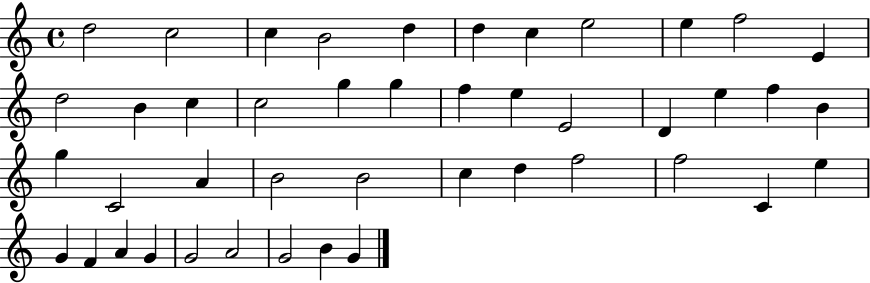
X:1
T:
M:C
L:1/8
K:C
d4 c4 | c2 B4 d2 | d2 c2 e4 | e2 f4 E2 |
d4 B2 c2 | c4 g2 g2 | f2 e2 E4 | D2 e2 f2 B2 |
g2 C4 A2 | B4 B4 | c2 d2 f4 | f4 C2 e2 |
G2 F2 A2 G2 | G4 A4 | G4 B2 G2 |]